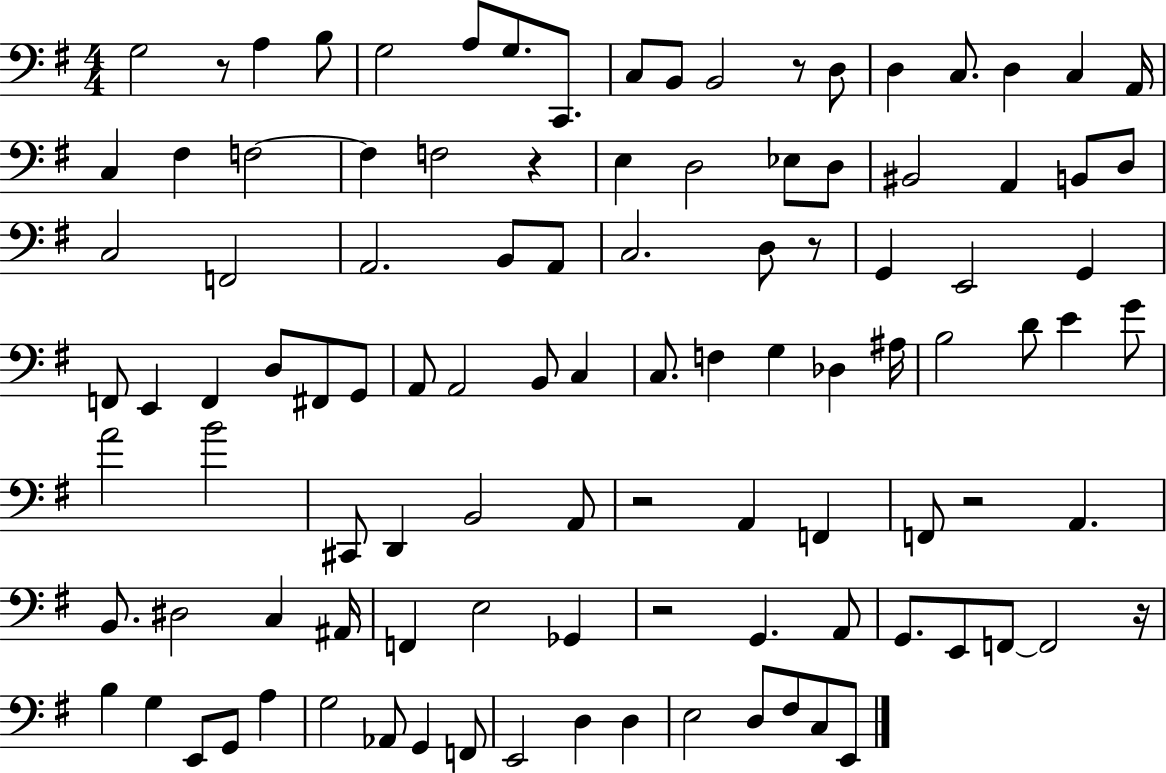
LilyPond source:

{
  \clef bass
  \numericTimeSignature
  \time 4/4
  \key g \major
  g2 r8 a4 b8 | g2 a8 g8. c,8. | c8 b,8 b,2 r8 d8 | d4 c8. d4 c4 a,16 | \break c4 fis4 f2~ | f4 f2 r4 | e4 d2 ees8 d8 | bis,2 a,4 b,8 d8 | \break c2 f,2 | a,2. b,8 a,8 | c2. d8 r8 | g,4 e,2 g,4 | \break f,8 e,4 f,4 d8 fis,8 g,8 | a,8 a,2 b,8 c4 | c8. f4 g4 des4 ais16 | b2 d'8 e'4 g'8 | \break a'2 b'2 | cis,8 d,4 b,2 a,8 | r2 a,4 f,4 | f,8 r2 a,4. | \break b,8. dis2 c4 ais,16 | f,4 e2 ges,4 | r2 g,4. a,8 | g,8. e,8 f,8~ f,2 r16 | \break b4 g4 e,8 g,8 a4 | g2 aes,8 g,4 f,8 | e,2 d4 d4 | e2 d8 fis8 c8 e,8 | \break \bar "|."
}